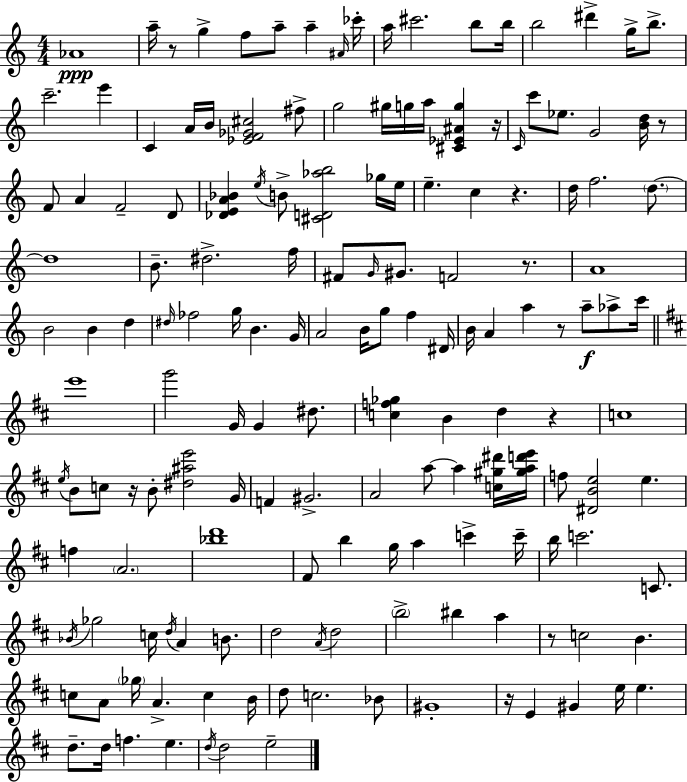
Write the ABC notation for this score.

X:1
T:
M:4/4
L:1/8
K:C
!ppp!_A8 | !tenuto!a/2 z !accent!g2 f !tenuto!a !tenuto!a2 {^A/2} ._c'/2 | a/2 ^c'6 b b/2 | b4 !accent!^d'2 !accent!g/2 !accent!b3/2 |
!tenuto!c'6 e'2 | C2 A/2 B/2 [_EF_G^c]4 !accent!^f | g4 ^g/2 =g/2 a/2 [^C_E^A=g]2 z/2 | {C/2} c' _e3/2 G4 [Bd]/2 z |
F A2 !tenuto!F4 D | [_DEA_B]2 {/e/2} !accent!=B [^C=D_a=b]4 _g/2 e/2 | !tenuto!e3 c2 z3 | d/2 f6 d3/2- |
d8 | !tenuto!B3/2 !accent!^d6 f/2 | ^F {G/2} ^G3/2 =F4 z3/2 | A8 |
B4 B2 d2 | {^d/2} _f4 g/2 B3 G/2 | A4 B/2 g f2 ^D/2 | B/2 A2 a2 z !f!!tenuto!a !accent!_a c'/2 ||
K:D
e'8 | g'4 G/2 G2 ^d3/2 | [=c=f_g]2 B2 d2 z2 | =c8 |
{/e/2} B =c z/2 .B [^d^ae']4 G/2 | =F2 !accent!^G6 | A4 a- a2 [=c^g^d']/2 [^ga=d'e']/2 | =f [^DBe]4 e3 |
=f2 A6 | [_bd']8 | F b2 g/2 a2 !accent!=c'2 !tenuto!=c'/2 | b/2 =c'6 =C3/2 |
{/_B/2} _g4 =c/2 {/d/2} A2 =B3/2 | d4 {/A/2} d4 | !accent!b4 ^b2 a2 | z =c4 B3 |
=c A _g/2 !accent!A3 =c2 B/2 | d =c6 _B | .^G8 | z/2 E2 ^G2 e/2 e3 |
!tenuto!d3/2 d/2 =f3 e3 | {/d/2} d4 !tenuto!e4 |]